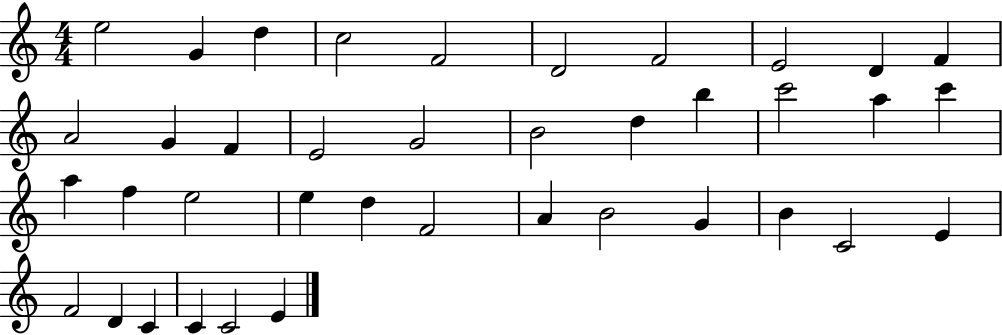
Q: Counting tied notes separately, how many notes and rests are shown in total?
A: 39